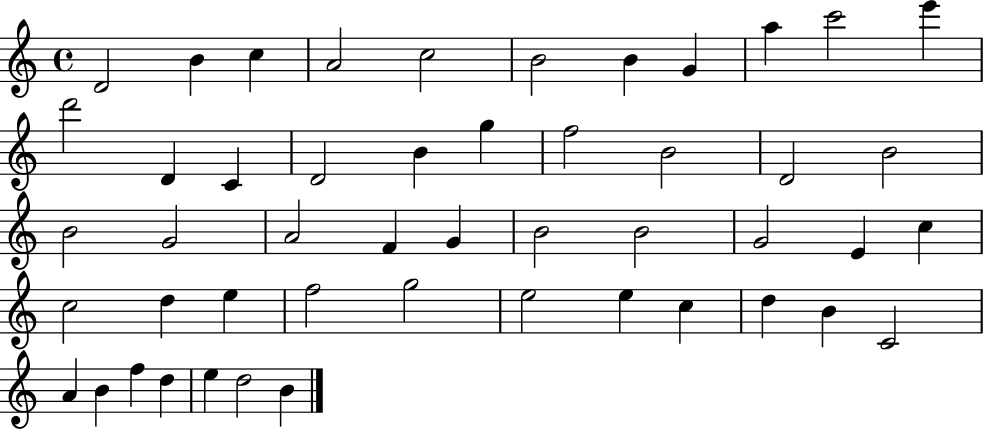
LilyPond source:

{
  \clef treble
  \time 4/4
  \defaultTimeSignature
  \key c \major
  d'2 b'4 c''4 | a'2 c''2 | b'2 b'4 g'4 | a''4 c'''2 e'''4 | \break d'''2 d'4 c'4 | d'2 b'4 g''4 | f''2 b'2 | d'2 b'2 | \break b'2 g'2 | a'2 f'4 g'4 | b'2 b'2 | g'2 e'4 c''4 | \break c''2 d''4 e''4 | f''2 g''2 | e''2 e''4 c''4 | d''4 b'4 c'2 | \break a'4 b'4 f''4 d''4 | e''4 d''2 b'4 | \bar "|."
}